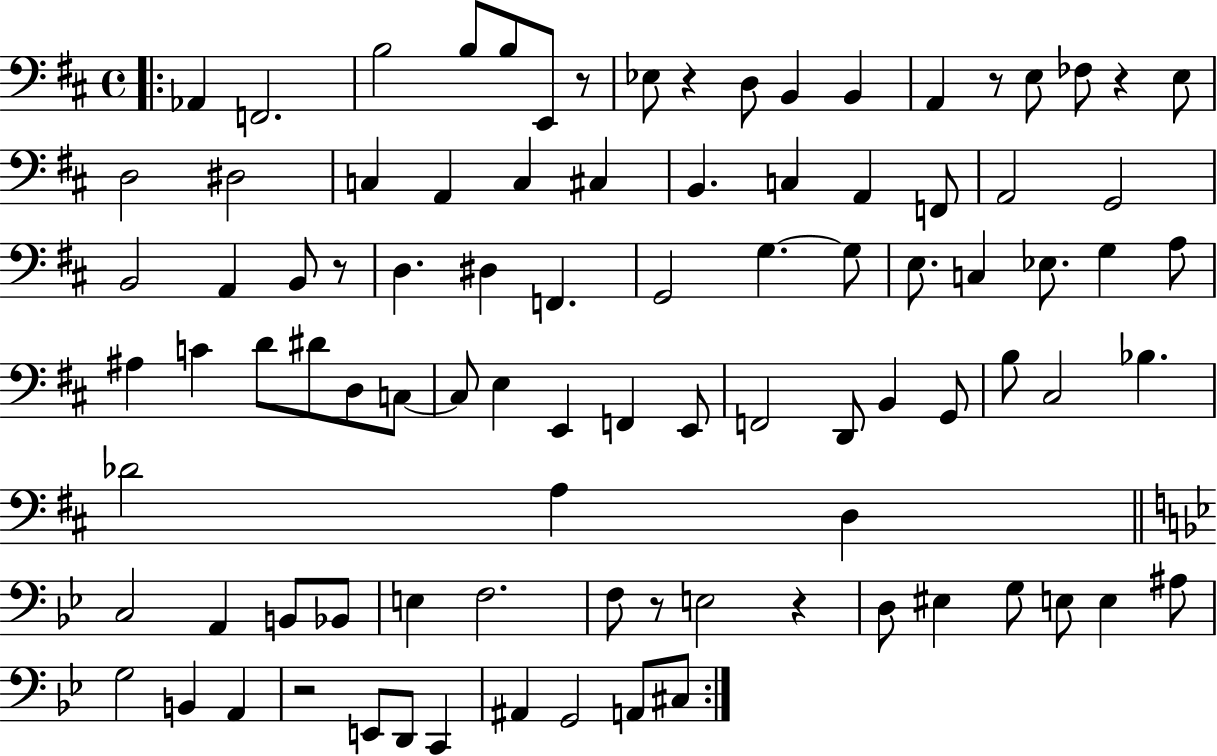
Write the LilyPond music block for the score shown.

{
  \clef bass
  \time 4/4
  \defaultTimeSignature
  \key d \major
  \repeat volta 2 { \bar ".|:" aes,4 f,2. | b2 b8 b8 e,8 r8 | ees8 r4 d8 b,4 b,4 | a,4 r8 e8 fes8 r4 e8 | \break d2 dis2 | c4 a,4 c4 cis4 | b,4. c4 a,4 f,8 | a,2 g,2 | \break b,2 a,4 b,8 r8 | d4. dis4 f,4. | g,2 g4.~ g8 | e8. c4 ees8. g4 a8 | \break ais4 c'4 d'8 dis'8 d8 c8~ | c8 e4 e,4 f,4 e,8 | f,2 d,8 b,4 g,8 | b8 cis2 bes4. | \break des'2 a4 d4 | \bar "||" \break \key bes \major c2 a,4 b,8 bes,8 | e4 f2. | f8 r8 e2 r4 | d8 eis4 g8 e8 e4 ais8 | \break g2 b,4 a,4 | r2 e,8 d,8 c,4 | ais,4 g,2 a,8 cis8 | }
}